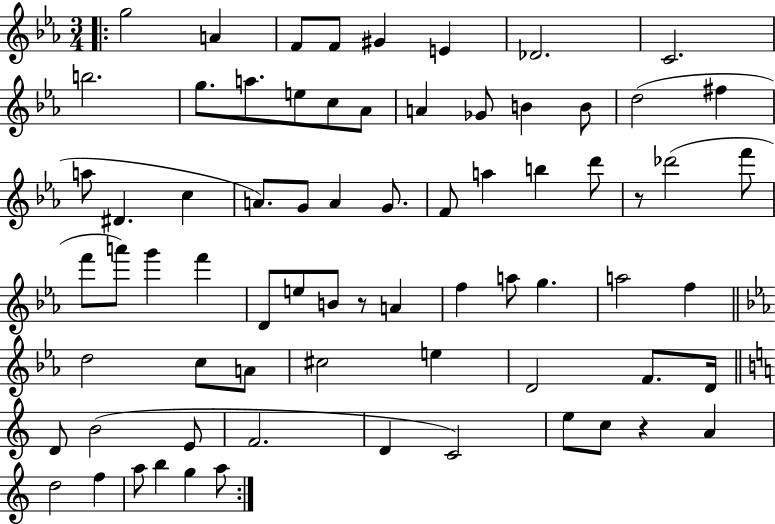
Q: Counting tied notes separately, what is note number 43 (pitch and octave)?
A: A5